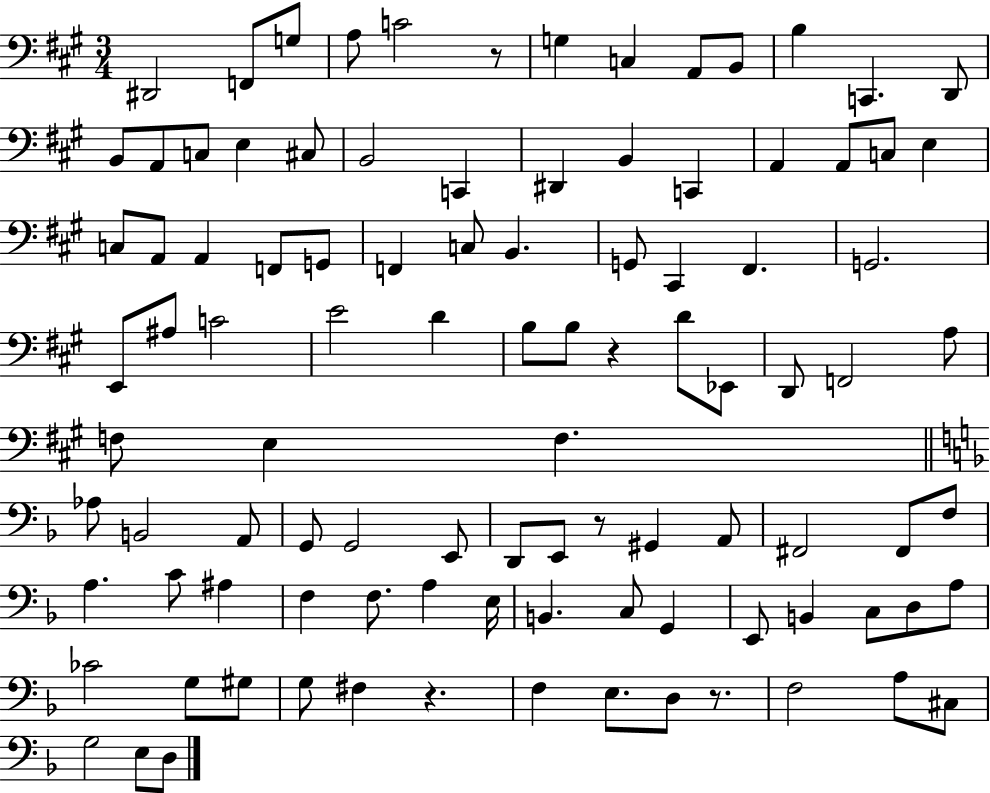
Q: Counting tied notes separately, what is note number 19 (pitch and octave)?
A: C2